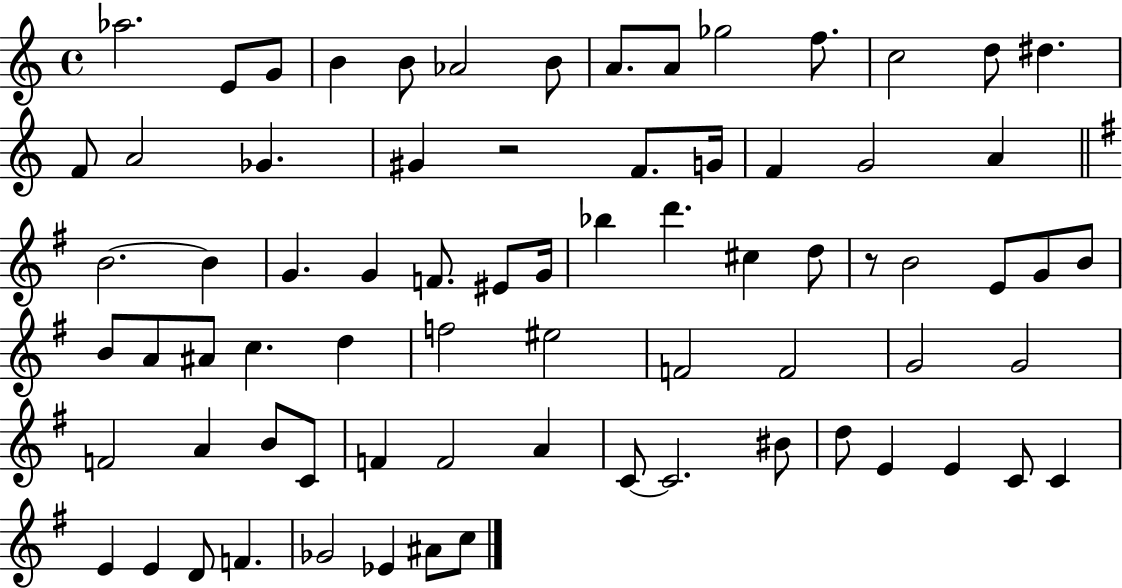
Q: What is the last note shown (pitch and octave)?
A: C5